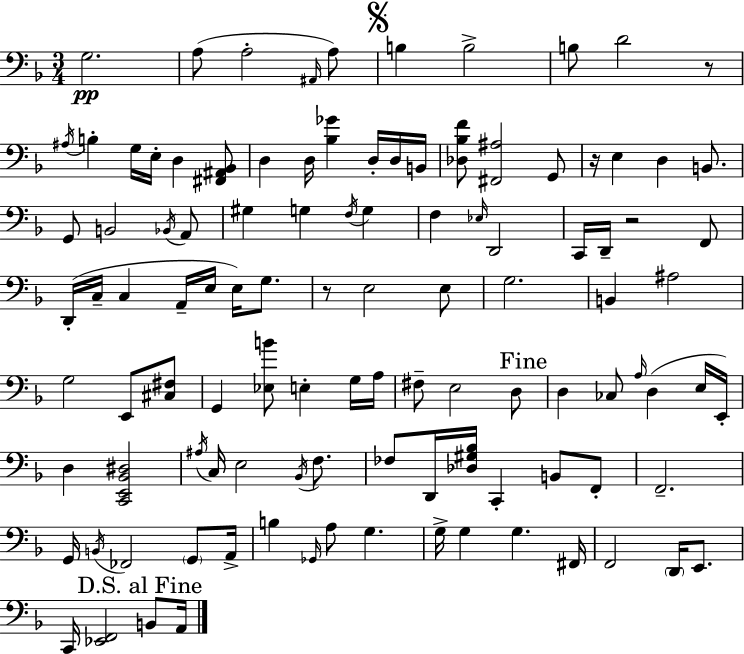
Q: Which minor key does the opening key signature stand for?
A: D minor